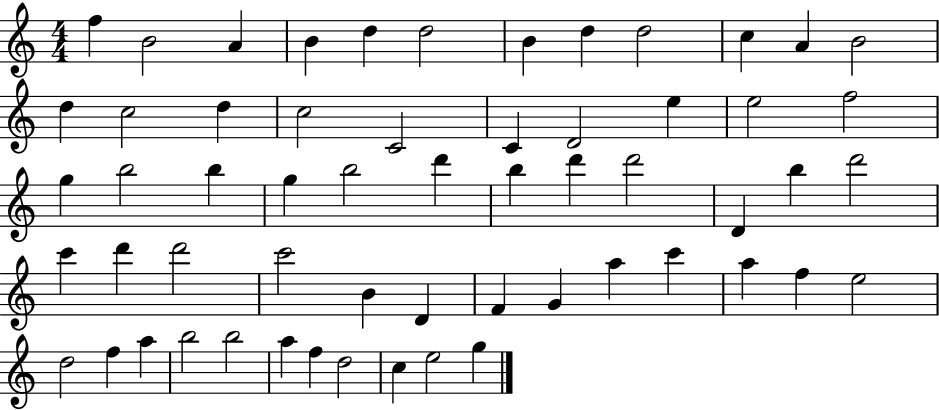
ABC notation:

X:1
T:
M:4/4
L:1/8
K:C
f2 B4 A2 | B2 d2 d4 | B2 d2 d4 | c2 A2 B4 |
d2 c4 d2 | c4 C4 | C2 D4 e2 | e4 f4 |
g2 b4 b2 | g2 b4 d'2 | b2 d'2 d'4 | D2 b2 d'4 |
c'2 d'2 d'4 | c'4 B2 D2 | F2 G2 a2 c'2 | a2 f2 e4 |
d4 f2 a2 | b4 b4 | a2 f2 d4 | c2 e4 g2 |]